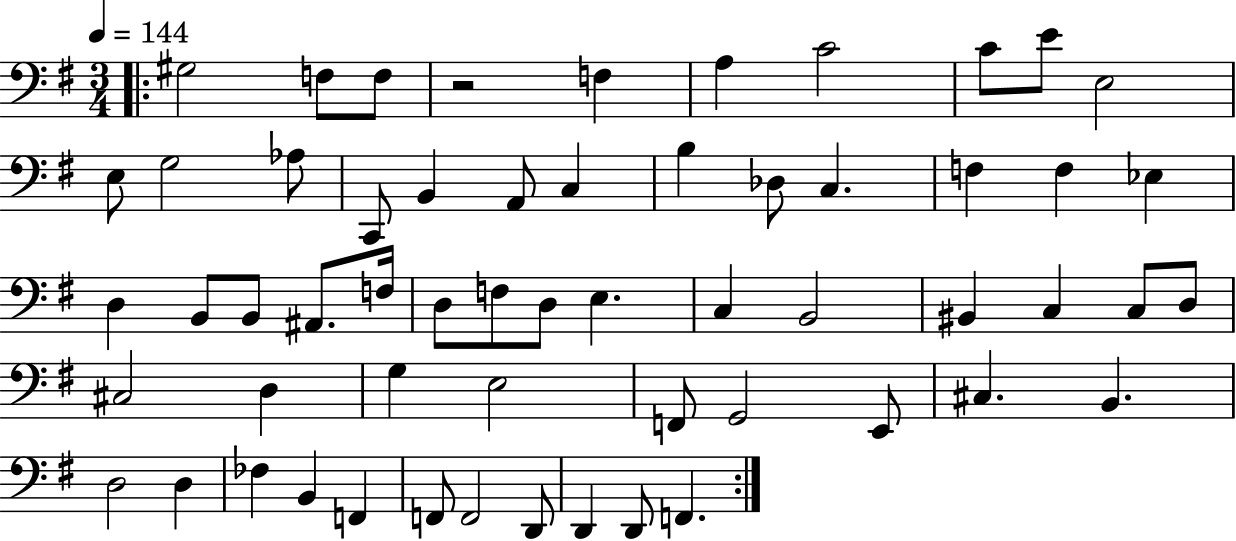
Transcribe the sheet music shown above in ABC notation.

X:1
T:
M:3/4
L:1/8
Q:1/4=144
K:G clef=bass
|: ^G,4 =F, =F, | z4 =F,2 | A,2 C4 | C E E,4 |
E, G,4 _A, | C,, B,,2 A,, C,2 | B,2 _D, C,3 | =F,2 =F,2 _E,2 |
D,2 B,, B,, ^A,,3/2 =F,/2 | D, =F, D, E,3 | C,2 B,,4 | ^B,,2 C,2 C, D, |
^C,4 D,2 | G,2 E,4 | =F,, G,,4 E,, | ^C,3 B,,3 |
D,4 D,2 | _F,2 B,,2 =F,,2 | =F,, =F,,4 D,, | D,,2 D,, =F,,3 :|